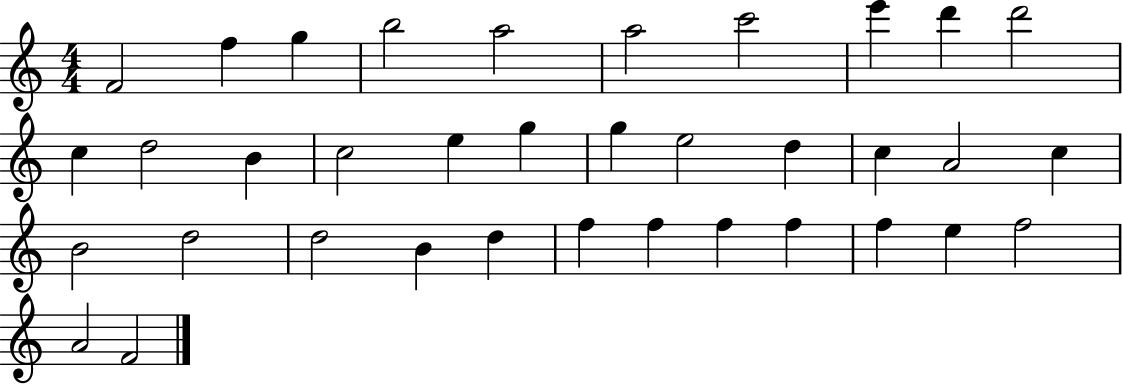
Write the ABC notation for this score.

X:1
T:
M:4/4
L:1/8
K:C
F4 f2 g2 | b4 a4 | a4 c'4 | e'2 d'2 d'4 |
c2 d4 B2 | c4 e2 g2 | g2 e4 d2 | c2 A4 c2 |
B4 d4 | d4 B2 d2 | f2 f2 f2 f2 | f2 e2 f4 |
A4 F4 |]